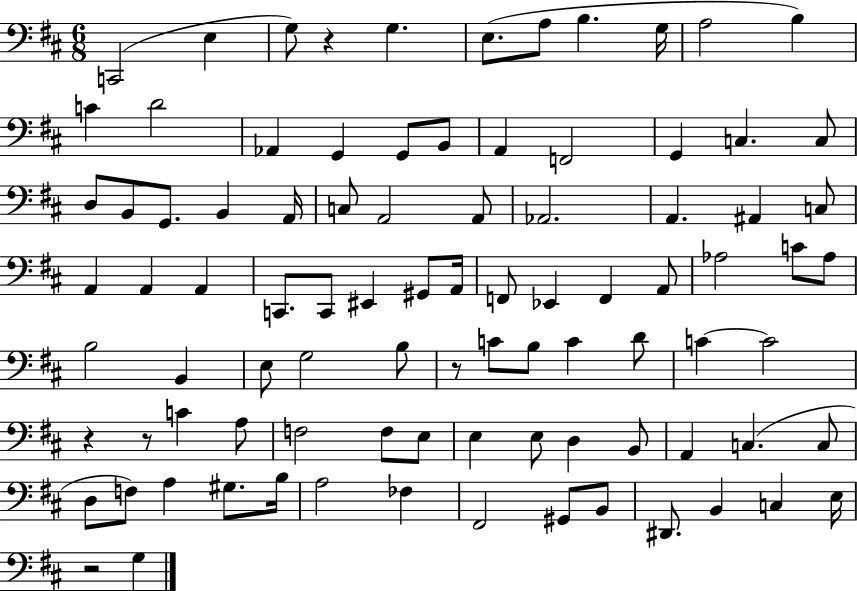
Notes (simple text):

C2/h E3/q G3/e R/q G3/q. E3/e. A3/e B3/q. G3/s A3/h B3/q C4/q D4/h Ab2/q G2/q G2/e B2/e A2/q F2/h G2/q C3/q. C3/e D3/e B2/e G2/e. B2/q A2/s C3/e A2/h A2/e Ab2/h. A2/q. A#2/q C3/e A2/q A2/q A2/q C2/e. C2/e E#2/q G#2/e A2/s F2/e Eb2/q F2/q A2/e Ab3/h C4/e Ab3/e B3/h B2/q E3/e G3/h B3/e R/e C4/e B3/e C4/q D4/e C4/q C4/h R/q R/e C4/q A3/e F3/h F3/e E3/e E3/q E3/e D3/q B2/e A2/q C3/q. C3/e D3/e F3/e A3/q G#3/e. B3/s A3/h Fb3/q F#2/h G#2/e B2/e D#2/e. B2/q C3/q E3/s R/h G3/q